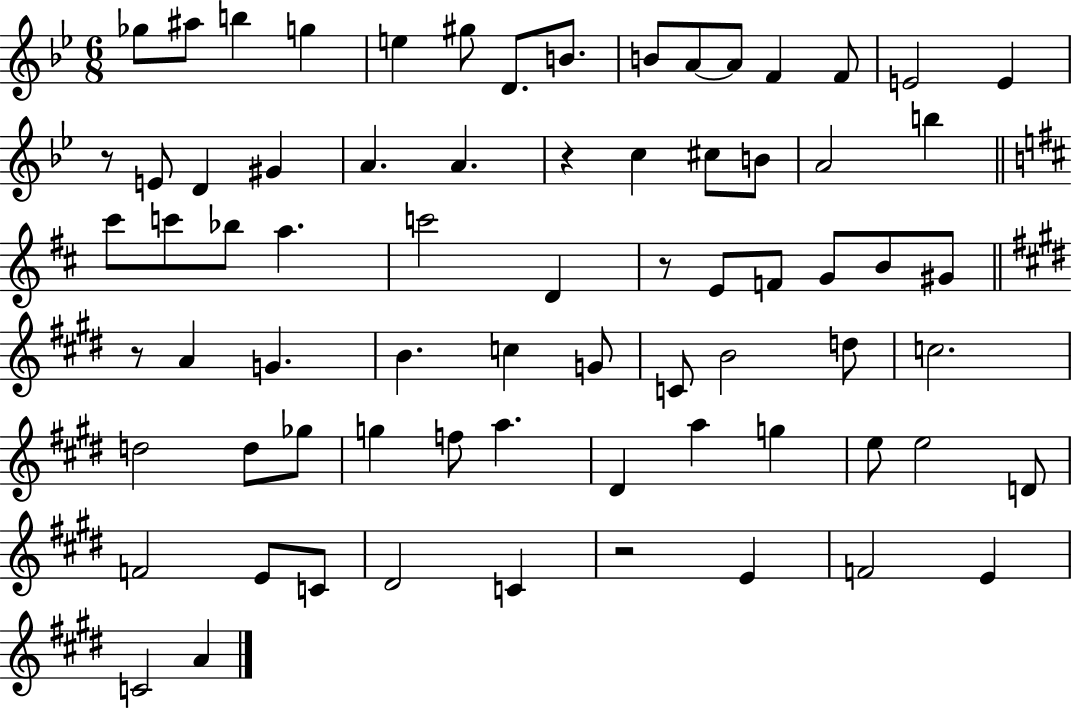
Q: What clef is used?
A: treble